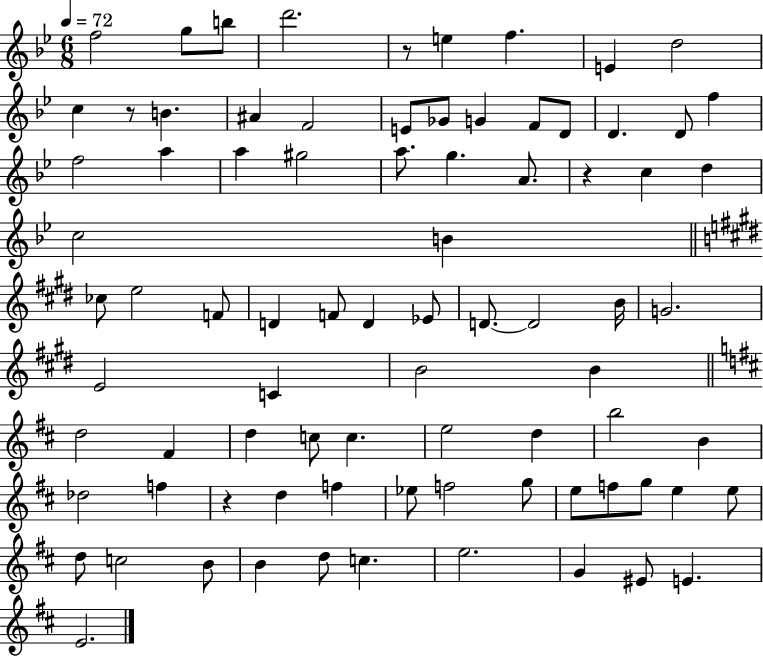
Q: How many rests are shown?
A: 4